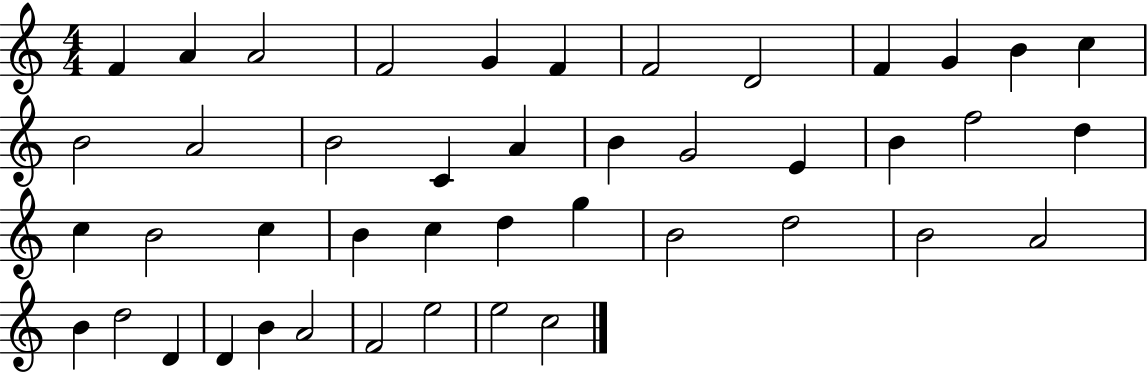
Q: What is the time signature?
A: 4/4